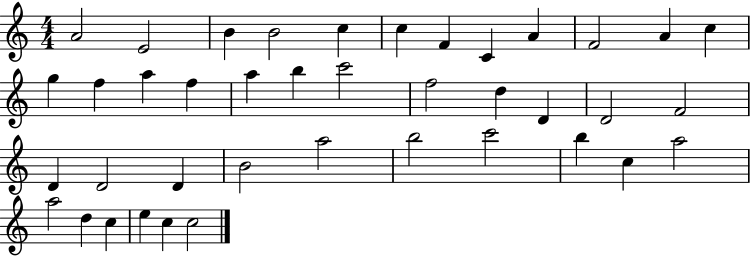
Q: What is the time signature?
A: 4/4